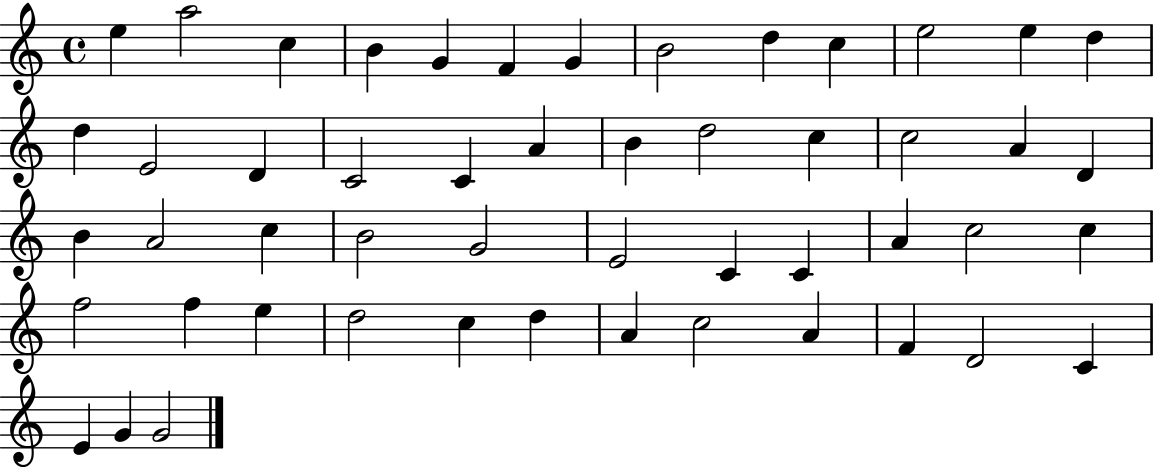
E5/q A5/h C5/q B4/q G4/q F4/q G4/q B4/h D5/q C5/q E5/h E5/q D5/q D5/q E4/h D4/q C4/h C4/q A4/q B4/q D5/h C5/q C5/h A4/q D4/q B4/q A4/h C5/q B4/h G4/h E4/h C4/q C4/q A4/q C5/h C5/q F5/h F5/q E5/q D5/h C5/q D5/q A4/q C5/h A4/q F4/q D4/h C4/q E4/q G4/q G4/h